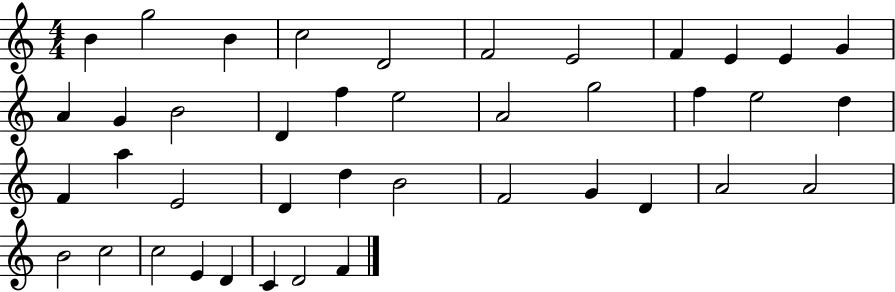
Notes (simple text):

B4/q G5/h B4/q C5/h D4/h F4/h E4/h F4/q E4/q E4/q G4/q A4/q G4/q B4/h D4/q F5/q E5/h A4/h G5/h F5/q E5/h D5/q F4/q A5/q E4/h D4/q D5/q B4/h F4/h G4/q D4/q A4/h A4/h B4/h C5/h C5/h E4/q D4/q C4/q D4/h F4/q